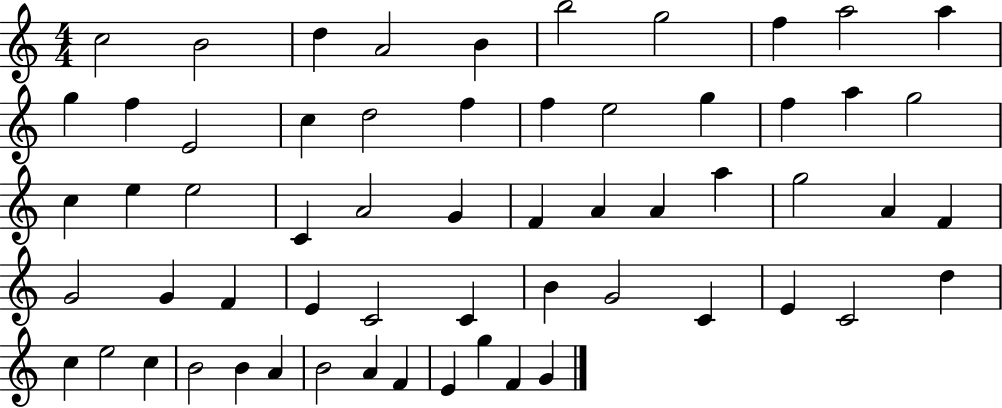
{
  \clef treble
  \numericTimeSignature
  \time 4/4
  \key c \major
  c''2 b'2 | d''4 a'2 b'4 | b''2 g''2 | f''4 a''2 a''4 | \break g''4 f''4 e'2 | c''4 d''2 f''4 | f''4 e''2 g''4 | f''4 a''4 g''2 | \break c''4 e''4 e''2 | c'4 a'2 g'4 | f'4 a'4 a'4 a''4 | g''2 a'4 f'4 | \break g'2 g'4 f'4 | e'4 c'2 c'4 | b'4 g'2 c'4 | e'4 c'2 d''4 | \break c''4 e''2 c''4 | b'2 b'4 a'4 | b'2 a'4 f'4 | e'4 g''4 f'4 g'4 | \break \bar "|."
}